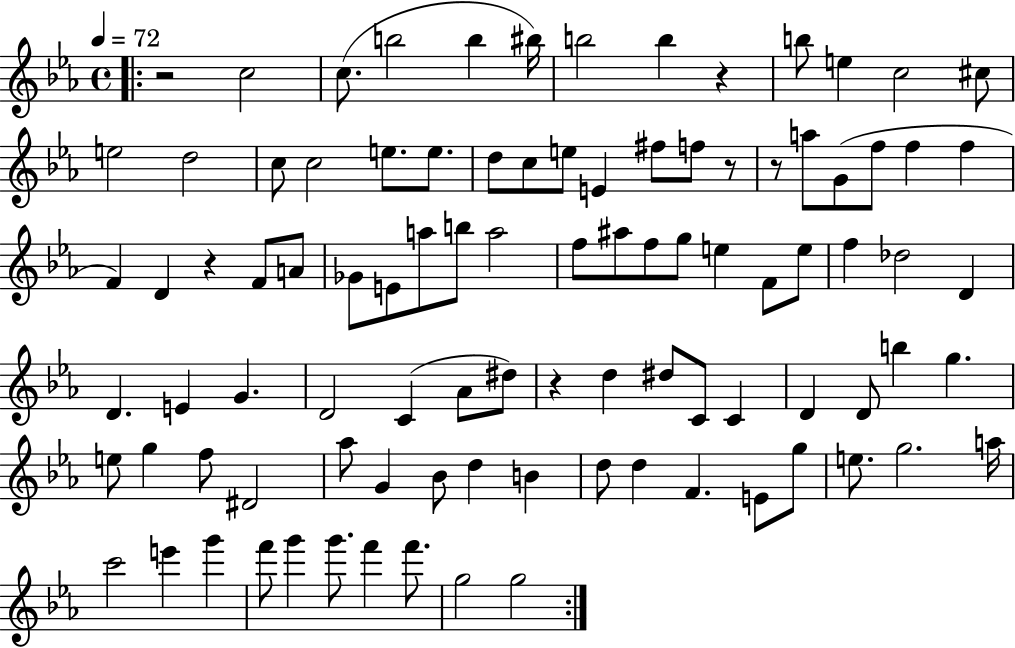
R/h C5/h C5/e. B5/h B5/q B#5/s B5/h B5/q R/q B5/e E5/q C5/h C#5/e E5/h D5/h C5/e C5/h E5/e. E5/e. D5/e C5/e E5/e E4/q F#5/e F5/e R/e R/e A5/e G4/e F5/e F5/q F5/q F4/q D4/q R/q F4/e A4/e Gb4/e E4/e A5/e B5/e A5/h F5/e A#5/e F5/e G5/e E5/q F4/e E5/e F5/q Db5/h D4/q D4/q. E4/q G4/q. D4/h C4/q Ab4/e D#5/e R/q D5/q D#5/e C4/e C4/q D4/q D4/e B5/q G5/q. E5/e G5/q F5/e D#4/h Ab5/e G4/q Bb4/e D5/q B4/q D5/e D5/q F4/q. E4/e G5/e E5/e. G5/h. A5/s C6/h E6/q G6/q F6/e G6/q G6/e. F6/q F6/e. G5/h G5/h